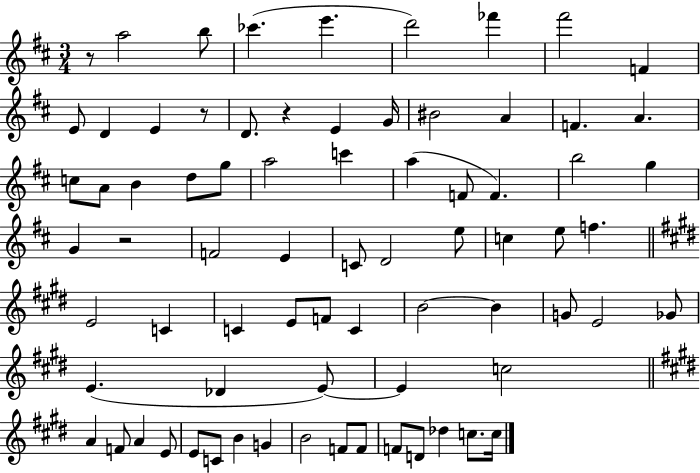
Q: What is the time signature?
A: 3/4